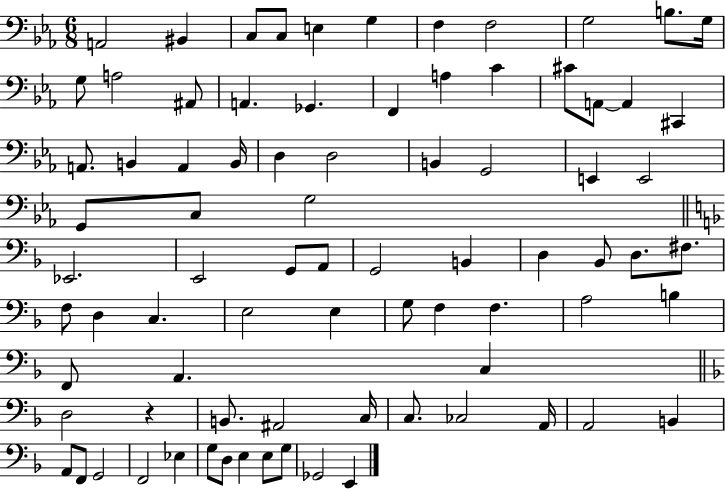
A2/h B#2/q C3/e C3/e E3/q G3/q F3/q F3/h G3/h B3/e. G3/s G3/e A3/h A#2/e A2/q. Gb2/q. F2/q A3/q C4/q C#4/e A2/e A2/q C#2/q A2/e. B2/q A2/q B2/s D3/q D3/h B2/q G2/h E2/q E2/h G2/e C3/e G3/h Eb2/h. E2/h G2/e A2/e G2/h B2/q D3/q Bb2/e D3/e. F#3/e. F3/e D3/q C3/q. E3/h E3/q G3/e F3/q F3/q. A3/h B3/q F2/e A2/q. C3/q D3/h R/q B2/e. A#2/h C3/s C3/e. Cb3/h A2/s A2/h B2/q A2/e F2/e G2/h F2/h Eb3/q G3/e D3/e E3/q E3/e G3/e Gb2/h E2/q